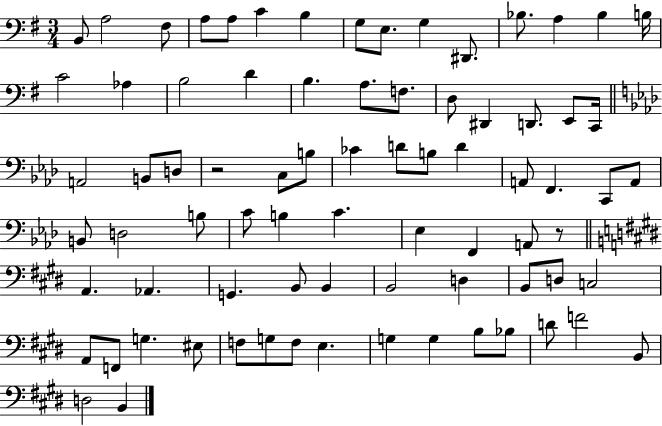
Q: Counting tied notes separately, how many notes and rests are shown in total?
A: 78